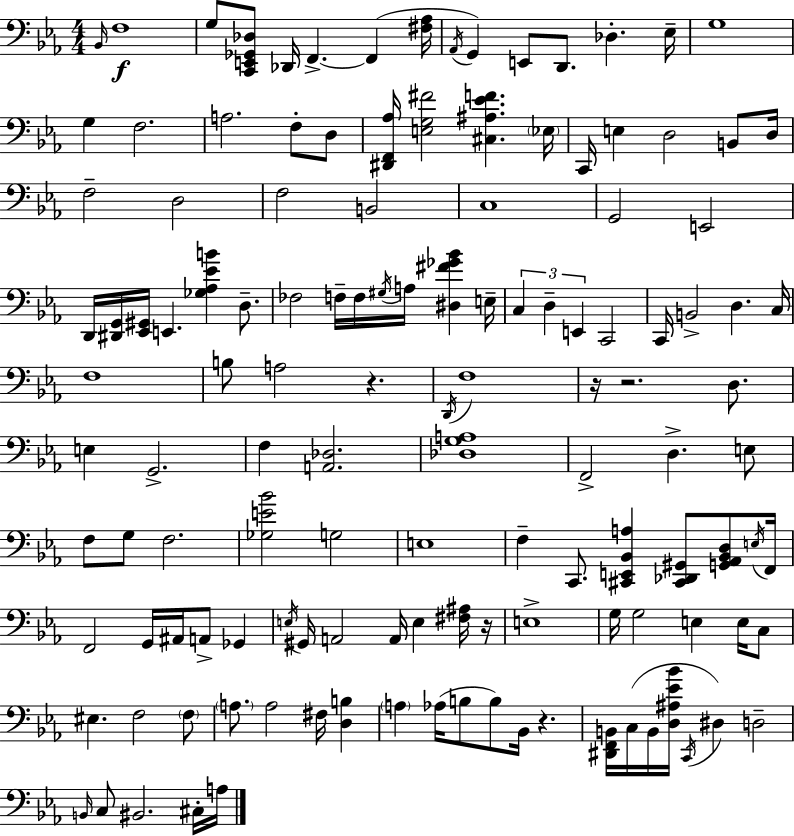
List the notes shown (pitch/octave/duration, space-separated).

{Bb2/s} F3/w G3/e [C2,E2,Gb2,Db3]/e Db2/s F2/q. F2/q [F#3,Ab3]/s {Ab2/s} G2/q E2/e D2/e. Db3/q. Eb3/s G3/w G3/q F3/h. A3/h. F3/e D3/e [D#2,F2,Ab3]/s [E3,G3,F#4]/h [C#3,A#3,Eb4,F4]/q. Eb3/s C2/s E3/q D3/h B2/e D3/s F3/h D3/h F3/h B2/h C3/w G2/h E2/h D2/s [D#2,G2]/s [Eb2,G#2]/s E2/q. [Gb3,Ab3,Eb4,B4]/q D3/e. Fb3/h F3/s F3/s {G#3/s} A3/s [D#3,F#4,Gb4,Bb4]/q E3/s 3(C3/q D3/q E2/q) C2/h C2/s B2/h D3/q. C3/s F3/w B3/e A3/h R/q. {D2/s} F3/w R/s R/h. D3/e. E3/q G2/h. F3/q [A2,Db3]/h. [Db3,G3,A3]/w F2/h D3/q. E3/e F3/e G3/e F3/h. [Gb3,E4,Bb4]/h G3/h E3/w F3/q C2/e. [C#2,E2,Bb2,A3]/q [C#2,Db2,G#2]/e [G2,Ab2,Bb2,D3]/e {E3/s} F2/s F2/h G2/s A#2/s A2/e Gb2/q {E3/s} G#2/s A2/h A2/s E3/q [F#3,A#3]/s R/s E3/w G3/s G3/h E3/q E3/s C3/e E#3/q. F3/h F3/e A3/e. A3/h F#3/s [D3,B3]/q A3/q Ab3/s B3/e B3/e Bb2/s R/q. [D#2,F2,B2]/s C3/s B2/s [D3,A#3,Eb4,Bb4]/s {C2/s} D#3/q D3/h {B2/s} C3/e B#2/h. C#3/s A3/s